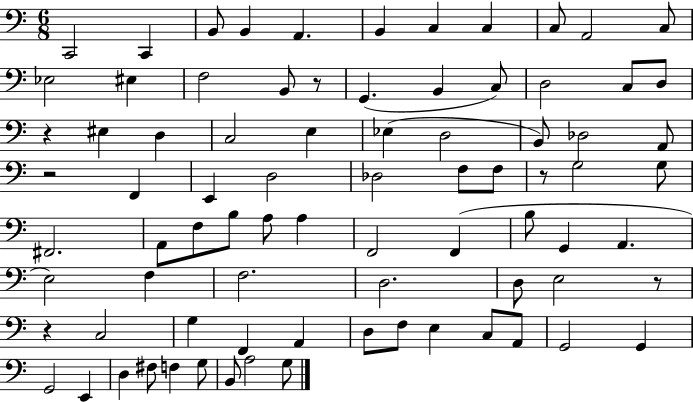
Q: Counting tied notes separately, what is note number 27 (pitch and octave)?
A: D3